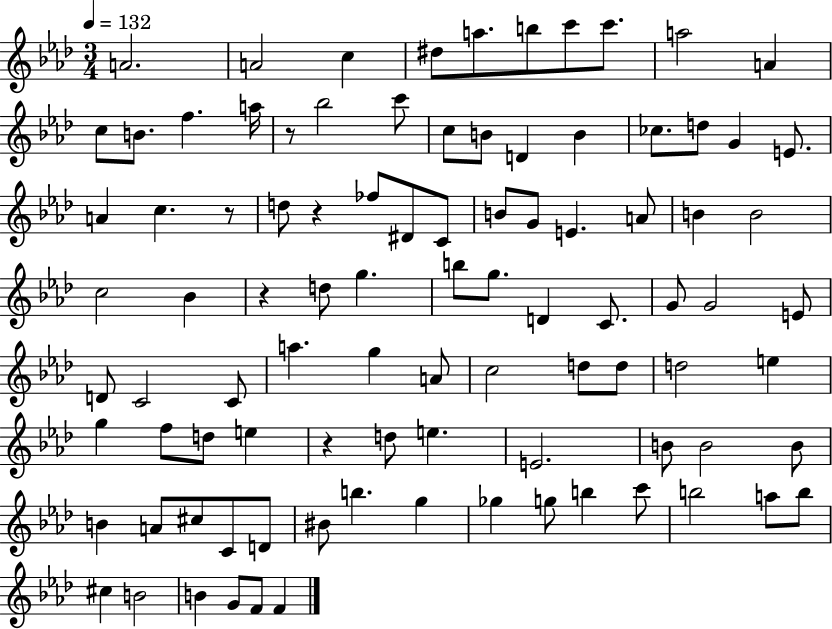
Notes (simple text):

A4/h. A4/h C5/q D#5/e A5/e. B5/e C6/e C6/e. A5/h A4/q C5/e B4/e. F5/q. A5/s R/e Bb5/h C6/e C5/e B4/e D4/q B4/q Cb5/e. D5/e G4/q E4/e. A4/q C5/q. R/e D5/e R/q Fb5/e D#4/e C4/e B4/e G4/e E4/q. A4/e B4/q B4/h C5/h Bb4/q R/q D5/e G5/q. B5/e G5/e. D4/q C4/e. G4/e G4/h E4/e D4/e C4/h C4/e A5/q. G5/q A4/e C5/h D5/e D5/e D5/h E5/q G5/q F5/e D5/e E5/q R/q D5/e E5/q. E4/h. B4/e B4/h B4/e B4/q A4/e C#5/e C4/e D4/e B#4/e B5/q. G5/q Gb5/q G5/e B5/q C6/e B5/h A5/e B5/e C#5/q B4/h B4/q G4/e F4/e F4/q